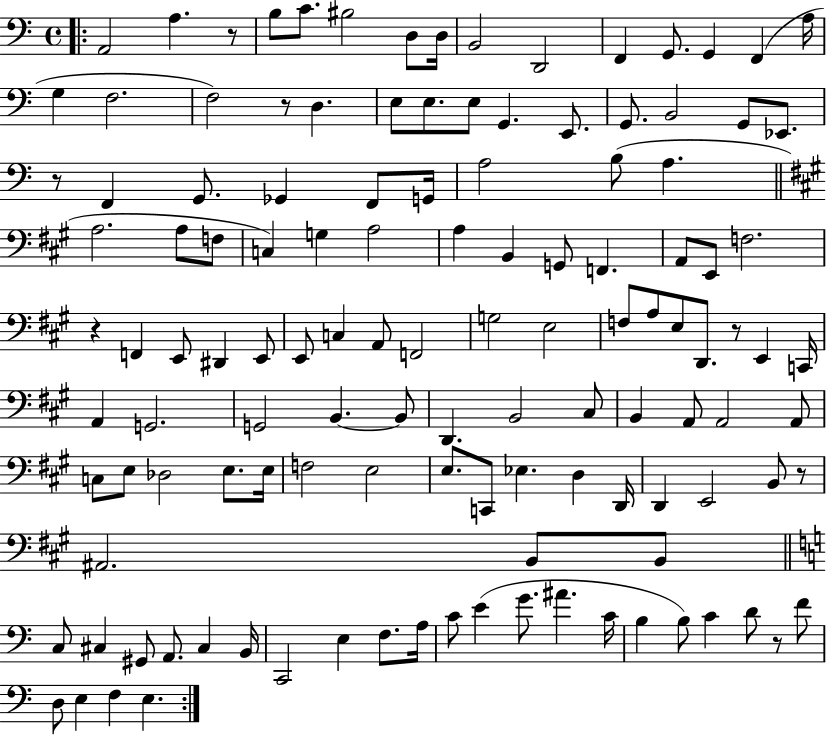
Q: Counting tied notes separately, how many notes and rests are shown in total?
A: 125